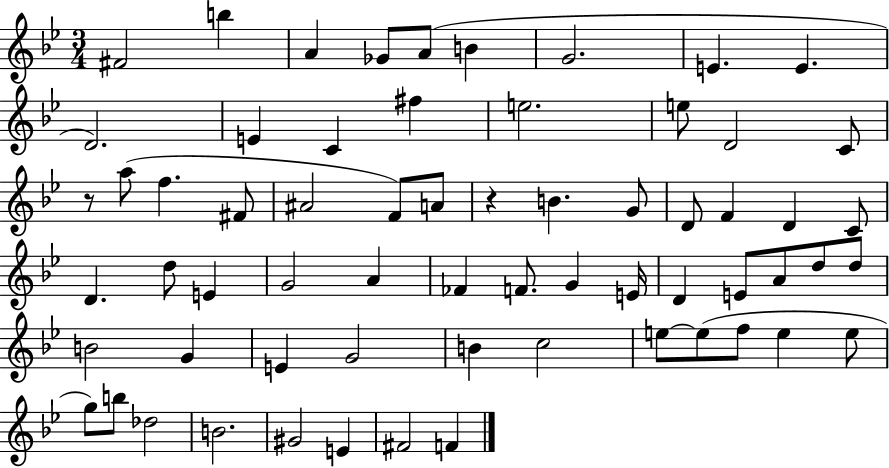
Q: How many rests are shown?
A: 2